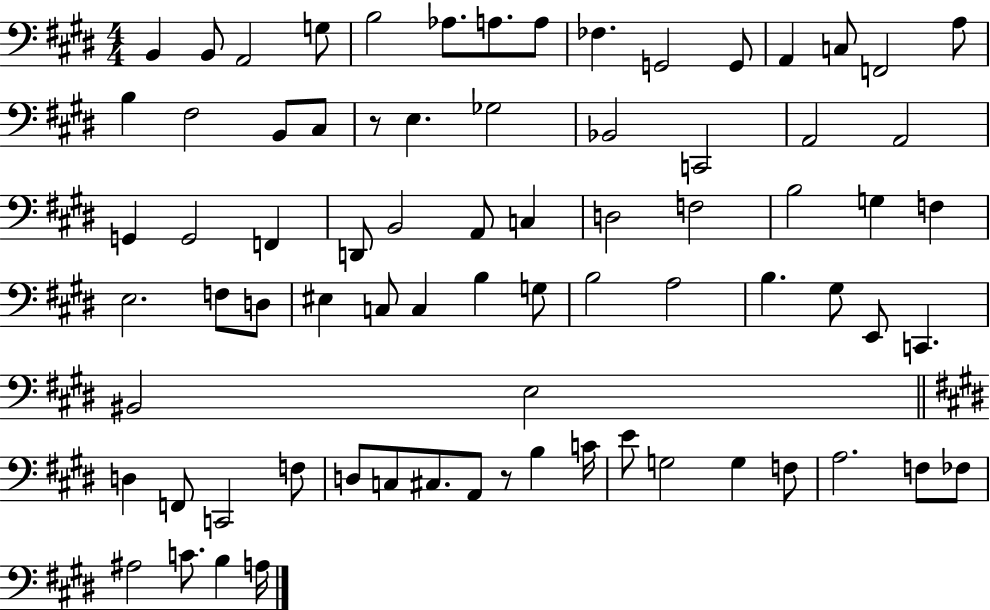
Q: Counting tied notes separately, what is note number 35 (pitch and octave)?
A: B3